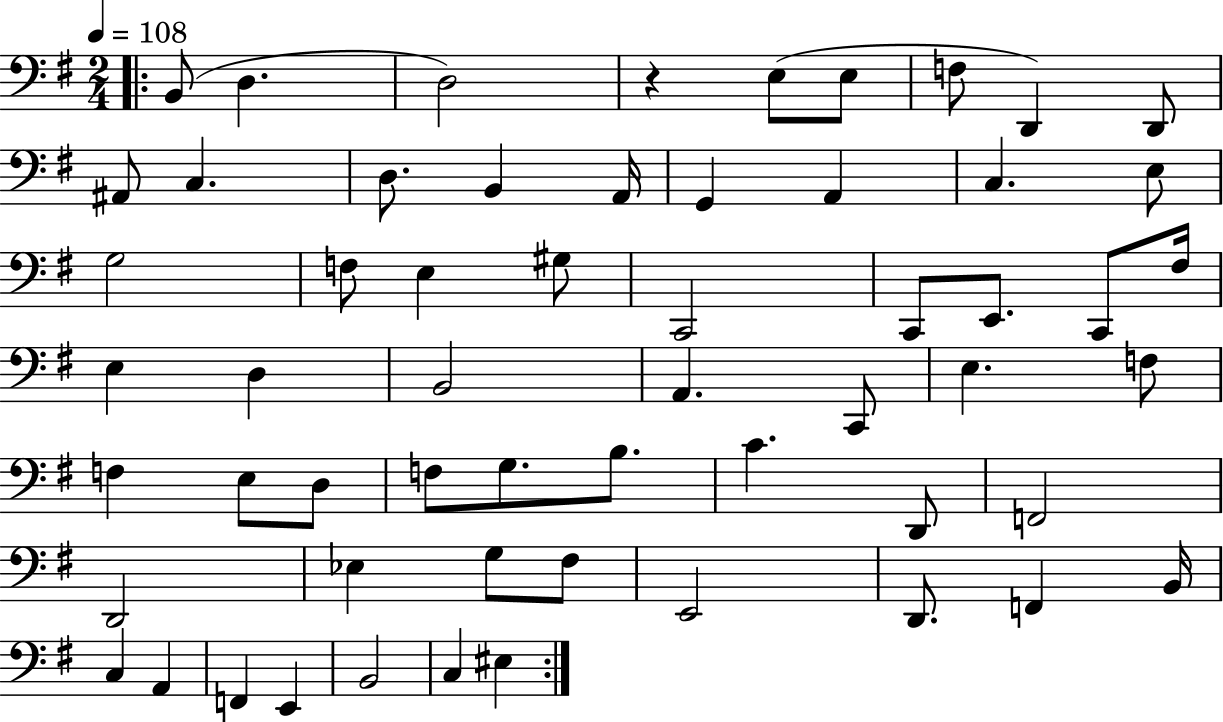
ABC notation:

X:1
T:
M:2/4
L:1/8
Q:1/4=108
K:G clef=bass
|: (B,, D,3 | D,4) | z2 (E, E, | =F, D,,2) D,, |
^A,, C,3 | D,3/2 B,,2 A,,/2 | G,,2 A,,2 | C,3 E, |
G,4 | =F, E,2 ^G, | C,,4 | C,, E,,3/2 C,, F,/2 |
E,2 D,2 | B,,4 | A,,3 C,, | E,3 =F, |
=F,2 E, D, | =F, G,3/2 B,3/2 | C3 D,, | =F,,4 |
D,,4 | _E,2 G, F, | E,,4 | D,,3/2 =F,,2 B,,/2 |
C,2 A,,2 | =F,,2 E,,2 | B,,4 | C,2 ^E,2 :|